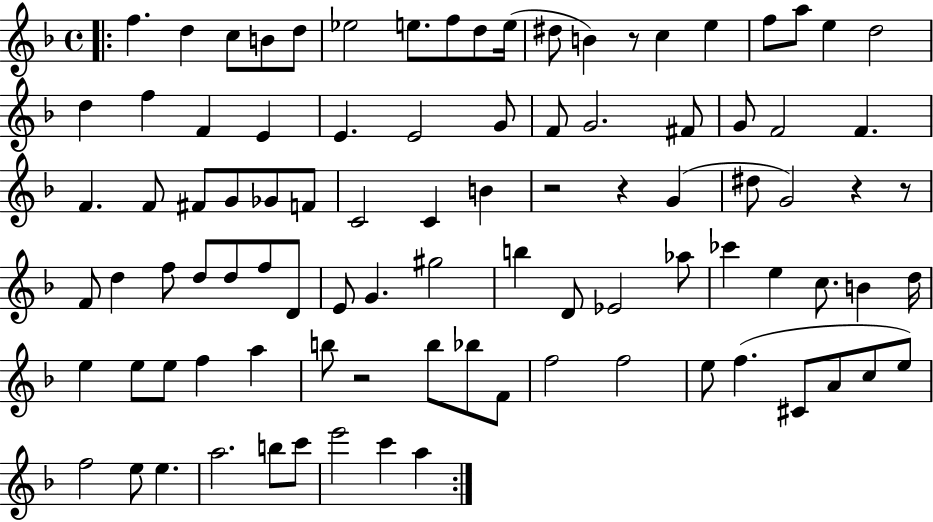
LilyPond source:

{
  \clef treble
  \time 4/4
  \defaultTimeSignature
  \key f \major
  \repeat volta 2 { \bar ".|:" f''4. d''4 c''8 b'8 d''8 | ees''2 e''8. f''8 d''8 e''16( | dis''8 b'4) r8 c''4 e''4 | f''8 a''8 e''4 d''2 | \break d''4 f''4 f'4 e'4 | e'4. e'2 g'8 | f'8 g'2. fis'8 | g'8 f'2 f'4. | \break f'4. f'8 fis'8 g'8 ges'8 f'8 | c'2 c'4 b'4 | r2 r4 g'4( | dis''8 g'2) r4 r8 | \break f'8 d''4 f''8 d''8 d''8 f''8 d'8 | e'8 g'4. gis''2 | b''4 d'8 ees'2 aes''8 | ces'''4 e''4 c''8. b'4 d''16 | \break e''4 e''8 e''8 f''4 a''4 | b''8 r2 b''8 bes''8 f'8 | f''2 f''2 | e''8 f''4.( cis'8 a'8 c''8 e''8) | \break f''2 e''8 e''4. | a''2. b''8 c'''8 | e'''2 c'''4 a''4 | }
}